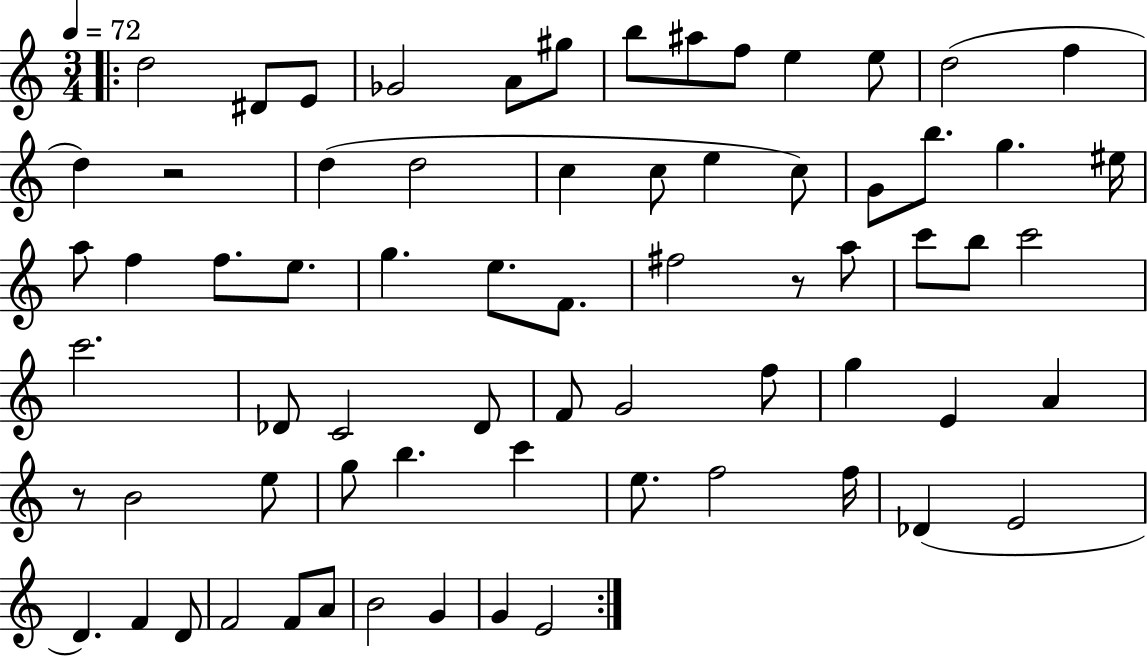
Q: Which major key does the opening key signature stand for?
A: C major